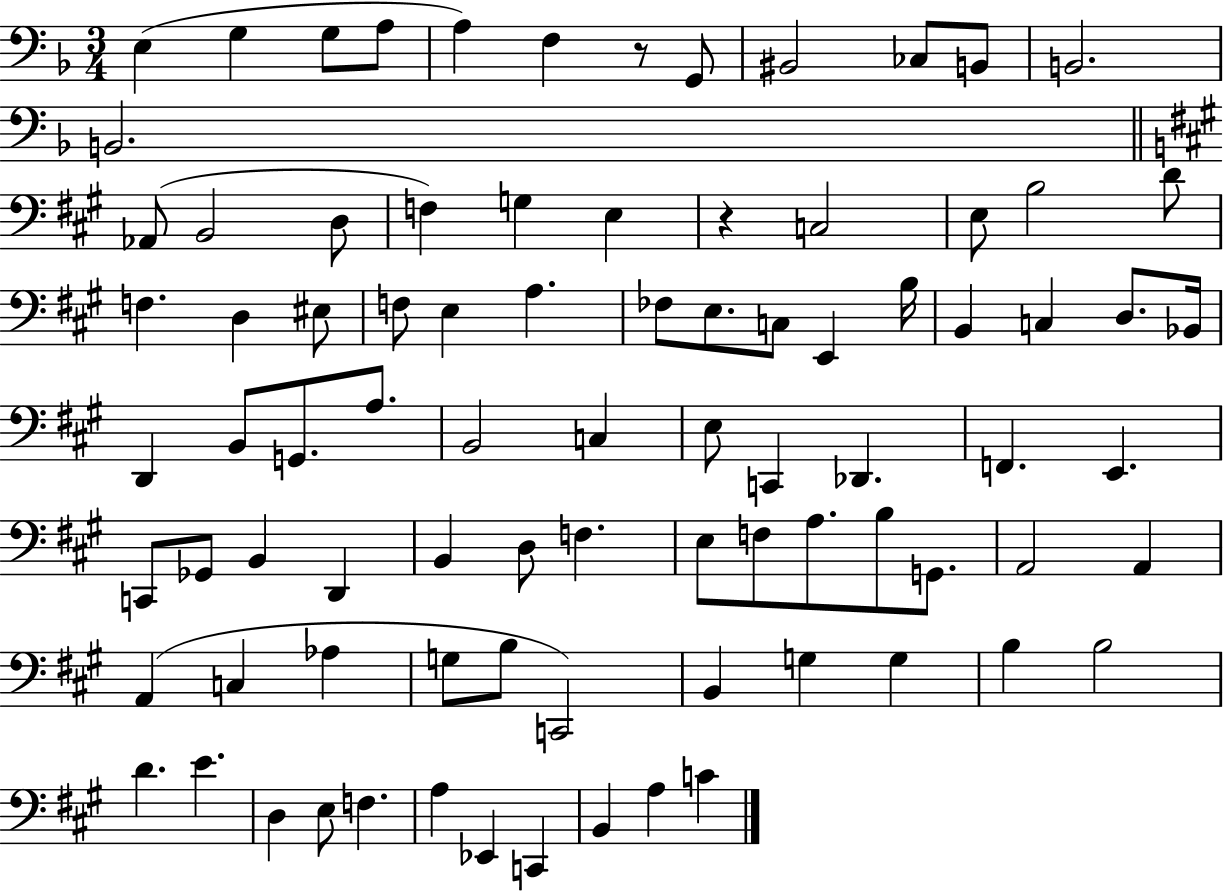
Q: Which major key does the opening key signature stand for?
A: F major